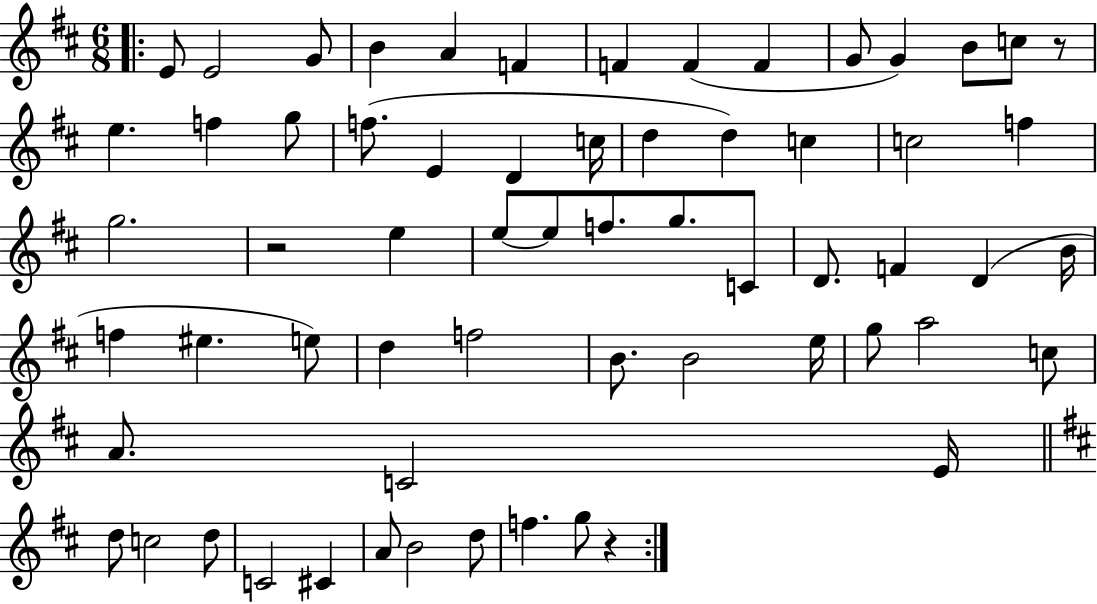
E4/e E4/h G4/e B4/q A4/q F4/q F4/q F4/q F4/q G4/e G4/q B4/e C5/e R/e E5/q. F5/q G5/e F5/e. E4/q D4/q C5/s D5/q D5/q C5/q C5/h F5/q G5/h. R/h E5/q E5/e E5/e F5/e. G5/e. C4/e D4/e. F4/q D4/q B4/s F5/q E#5/q. E5/e D5/q F5/h B4/e. B4/h E5/s G5/e A5/h C5/e A4/e. C4/h E4/s D5/e C5/h D5/e C4/h C#4/q A4/e B4/h D5/e F5/q. G5/e R/q